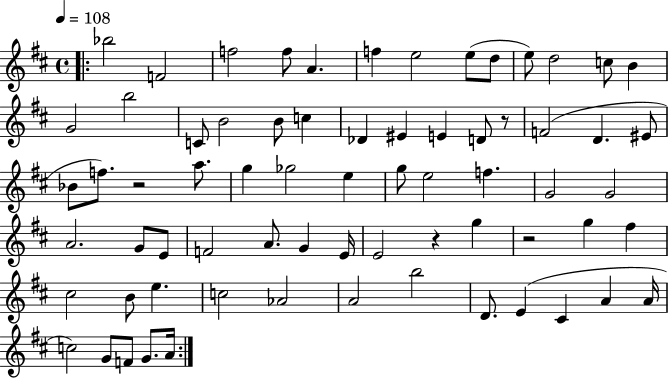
Bb5/h F4/h F5/h F5/e A4/q. F5/q E5/h E5/e D5/e E5/e D5/h C5/e B4/q G4/h B5/h C4/e B4/h B4/e C5/q Db4/q E#4/q E4/q D4/e R/e F4/h D4/q. E#4/e Bb4/e F5/e. R/h A5/e. G5/q Gb5/h E5/q G5/e E5/h F5/q. G4/h G4/h A4/h. G4/e E4/e F4/h A4/e. G4/q E4/s E4/h R/q G5/q R/h G5/q F#5/q C#5/h B4/e E5/q. C5/h Ab4/h A4/h B5/h D4/e. E4/q C#4/q A4/q A4/s C5/h G4/e F4/e G4/e. A4/s